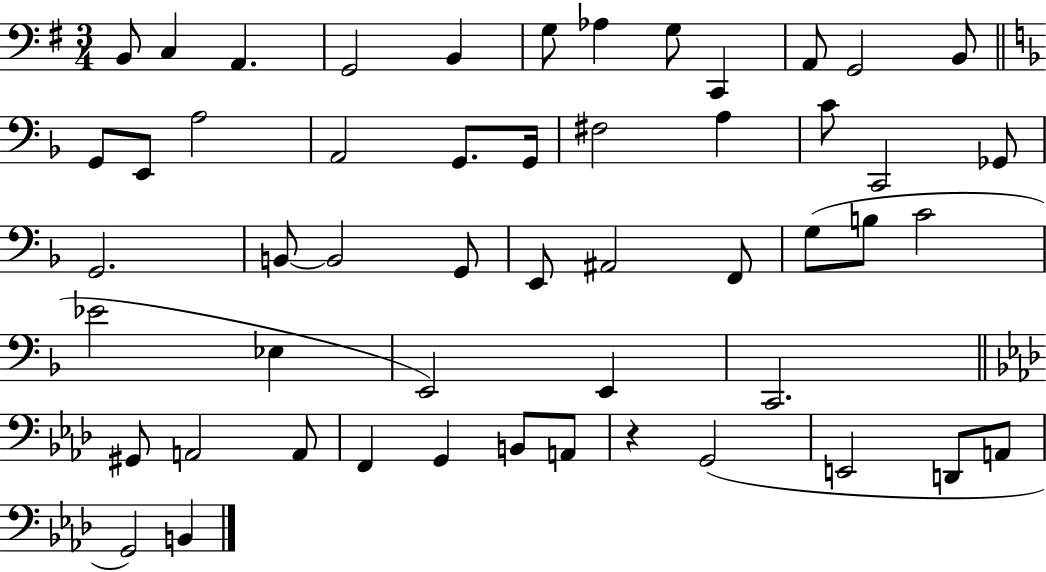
{
  \clef bass
  \numericTimeSignature
  \time 3/4
  \key g \major
  b,8 c4 a,4. | g,2 b,4 | g8 aes4 g8 c,4 | a,8 g,2 b,8 | \break \bar "||" \break \key f \major g,8 e,8 a2 | a,2 g,8. g,16 | fis2 a4 | c'8 c,2 ges,8 | \break g,2. | b,8~ b,2 g,8 | e,8 ais,2 f,8 | g8( b8 c'2 | \break ees'2 ees4 | e,2) e,4 | c,2. | \bar "||" \break \key f \minor gis,8 a,2 a,8 | f,4 g,4 b,8 a,8 | r4 g,2( | e,2 d,8 a,8 | \break g,2) b,4 | \bar "|."
}